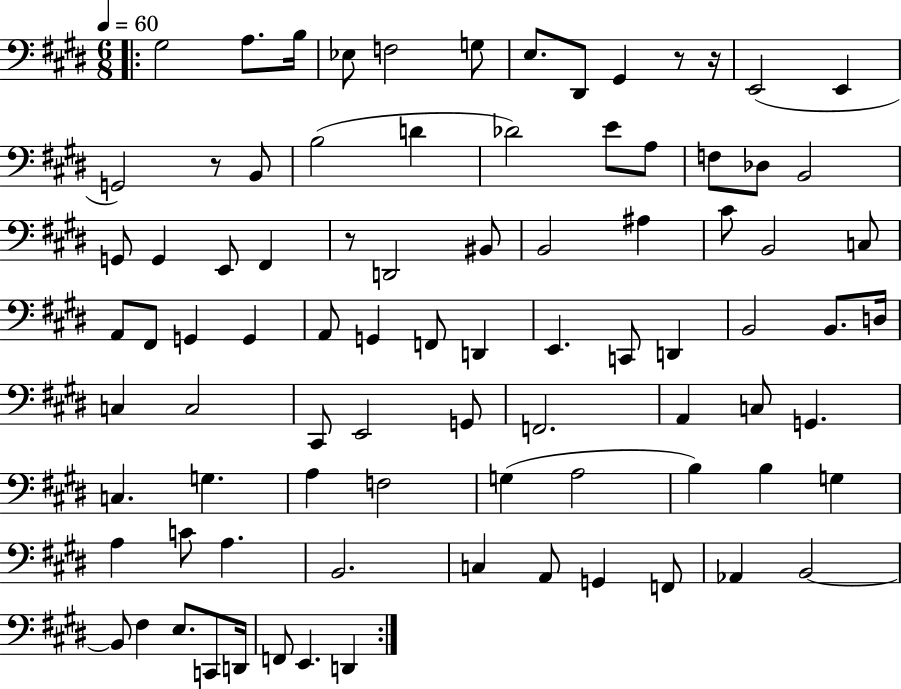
G#3/h A3/e. B3/s Eb3/e F3/h G3/e E3/e. D#2/e G#2/q R/e R/s E2/h E2/q G2/h R/e B2/e B3/h D4/q Db4/h E4/e A3/e F3/e Db3/e B2/h G2/e G2/q E2/e F#2/q R/e D2/h B#2/e B2/h A#3/q C#4/e B2/h C3/e A2/e F#2/e G2/q G2/q A2/e G2/q F2/e D2/q E2/q. C2/e D2/q B2/h B2/e. D3/s C3/q C3/h C#2/e E2/h G2/e F2/h. A2/q C3/e G2/q. C3/q. G3/q. A3/q F3/h G3/q A3/h B3/q B3/q G3/q A3/q C4/e A3/q. B2/h. C3/q A2/e G2/q F2/e Ab2/q B2/h B2/e F#3/q E3/e. C2/e D2/s F2/e E2/q. D2/q